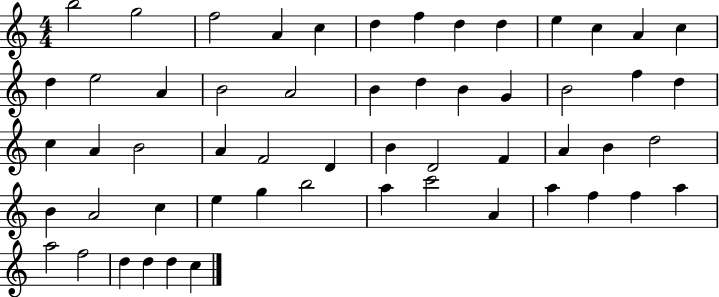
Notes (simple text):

B5/h G5/h F5/h A4/q C5/q D5/q F5/q D5/q D5/q E5/q C5/q A4/q C5/q D5/q E5/h A4/q B4/h A4/h B4/q D5/q B4/q G4/q B4/h F5/q D5/q C5/q A4/q B4/h A4/q F4/h D4/q B4/q D4/h F4/q A4/q B4/q D5/h B4/q A4/h C5/q E5/q G5/q B5/h A5/q C6/h A4/q A5/q F5/q F5/q A5/q A5/h F5/h D5/q D5/q D5/q C5/q